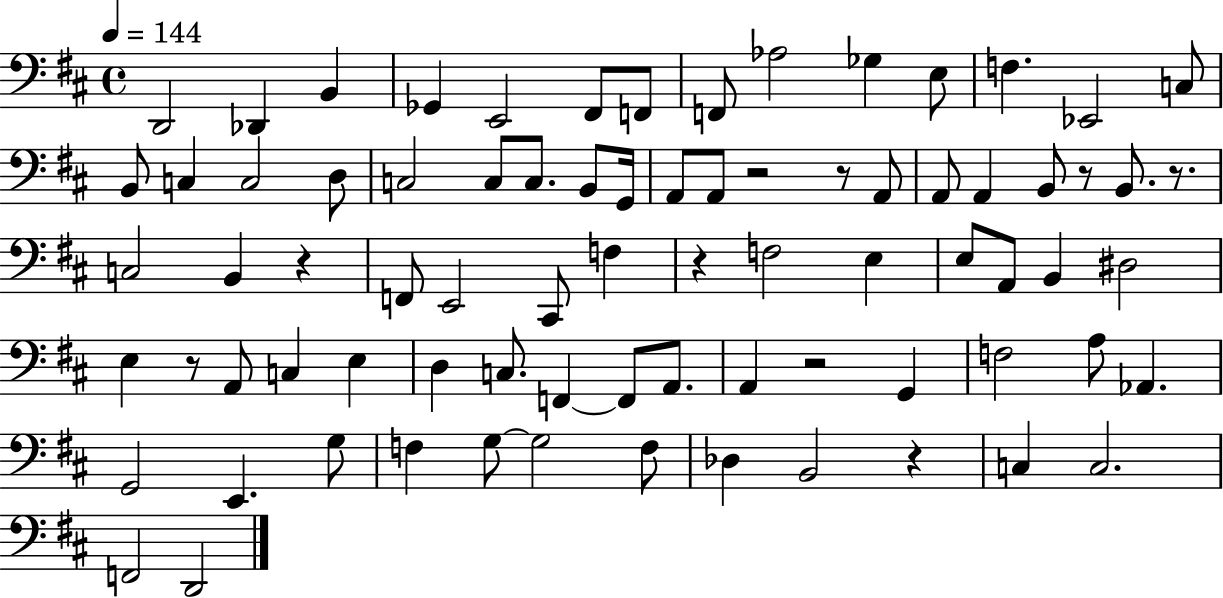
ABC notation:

X:1
T:
M:C
L:1/8
Q:1/4=144
K:D clef=bass
D,,4 _D,,2 B,,2 | _G,,2 E,,4 F,, =F,, | =F,, _A,4 _G,2 E, | =F,3 _E,,4 =C, |
B,, =C,2 =C,4 D, | =C,4 =C, =C,3/2 B,, G,,/2 | A,, A,, z4 z A,, | A,, A,,2 B,, z B,,3/2 z3/2 |
=C,4 B,,2 z2 | =F,, E,,4 C,, =F,2 | z2 =F,4 E,2 | E, A,, B,,2 ^D,4 |
E,2 z A,, =C,2 E,2 | D,2 =C,3/2 =F,,2- =F,, A,,3/2 | A,,2 z4 G,,2 | =F,4 A, _A,,3 |
G,,4 E,,3 G, | =F,2 G,- G,4 =F, | _D,2 B,,4 z2 | =C,2 =C,6 |
=F,,4 D,,4 |]